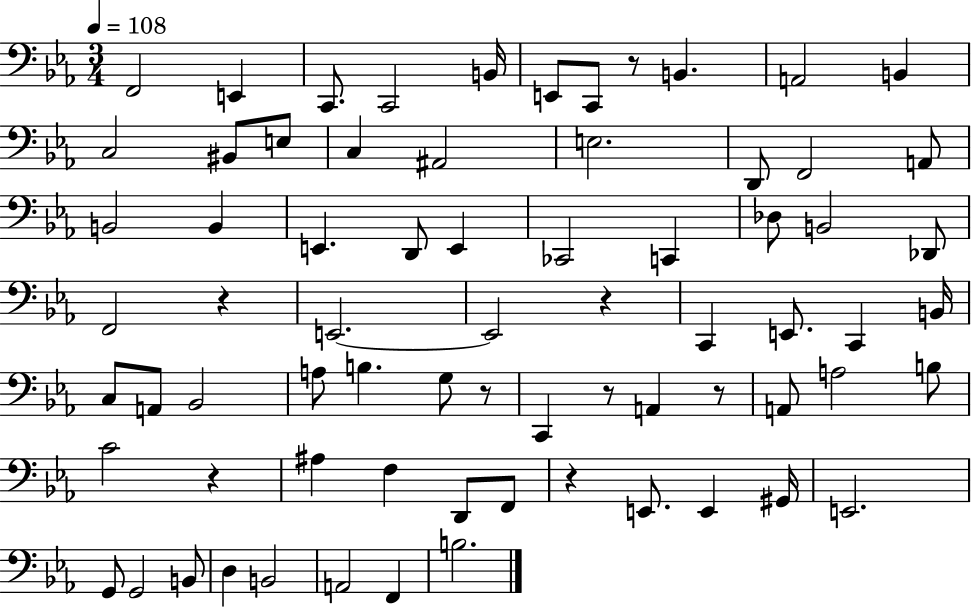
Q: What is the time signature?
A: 3/4